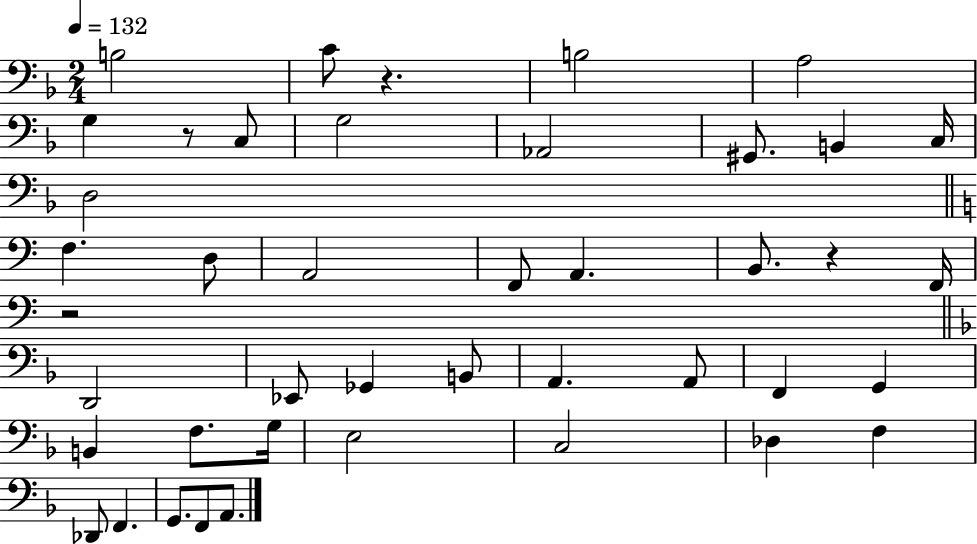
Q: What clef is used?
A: bass